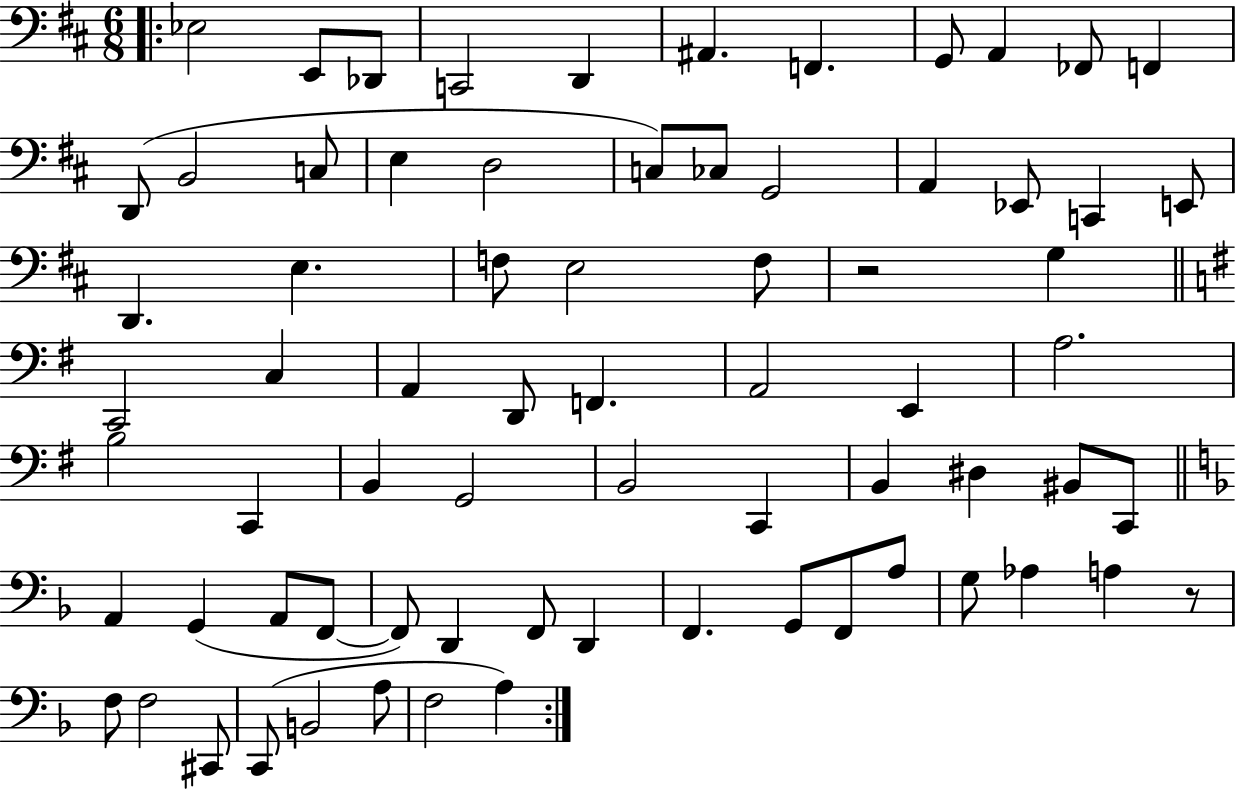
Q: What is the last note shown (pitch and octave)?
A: A3